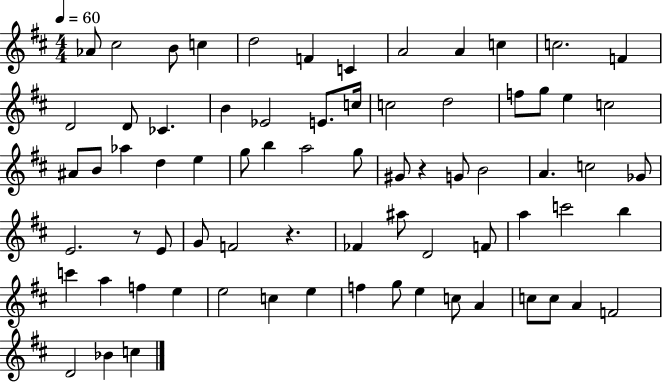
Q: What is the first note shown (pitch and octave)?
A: Ab4